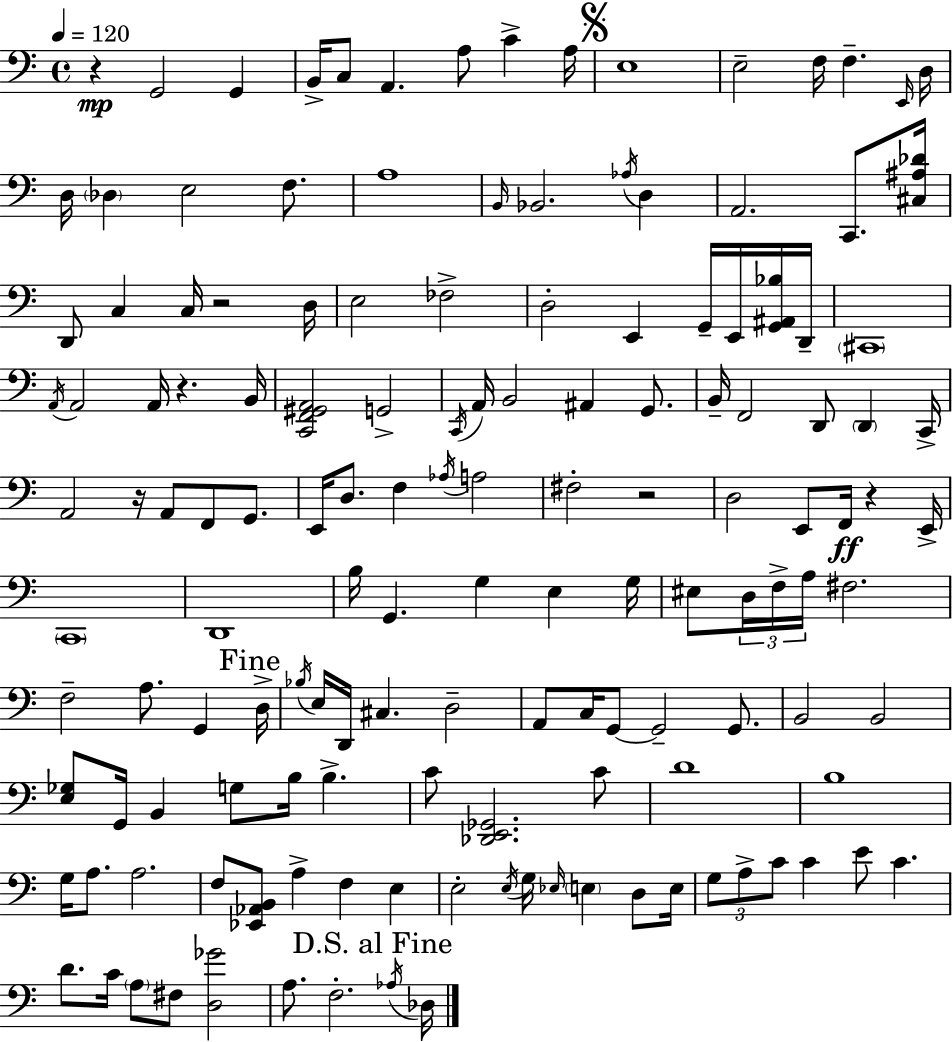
{
  \clef bass
  \time 4/4
  \defaultTimeSignature
  \key c \major
  \tempo 4 = 120
  r4\mp g,2 g,4 | b,16-> c8 a,4. a8 c'4-> a16 | \mark \markup { \musicglyph "scripts.segno" } e1 | e2-- f16 f4.-- \grace { e,16 } d16 | \break d16 \parenthesize des4 e2 f8. | a1 | \grace { b,16 } bes,2. \acciaccatura { aes16 } d4 | a,2. c,8. <cis ais des'>16 | \break d,8 c4 c16 r2 d16 | e2 fes2-> | d2-. e,4 g,16-- e,16 <g, ais, bes>16 d,16-- | \parenthesize cis,1 | \break \acciaccatura { a,16 } a,2 a,16 r4. b,16 | <c, f, gis, a,>2 g,2-> | \acciaccatura { c,16 } a,16 b,2 ais,4 g,8. | b,16-- f,2 d,8 \parenthesize d,4 c,16-> | \break a,2 r16 a,8 f,8 g,8. | e,16 d8. f4 \acciaccatura { aes16 } a2 | fis2-. r2 | d2 e,8 f,16\ff r4 e,16-> | \break \parenthesize c,1 | d,1 | b16 g,4. g4 e4 g16 | eis8 \tuplet 3/2 { d16 f16-> a16 } fis2. | \break f2-- a8. g,4 d16-> | \once \override Score.RehearsalMark.break-visibility = #begin-of-line-invisible \once \override Score.RehearsalMark.self-alignment-X = #RIGHT \mark "Fine" \acciaccatura { bes16 } e16 d,16 cis4. d2-- | a,8 c16 g,8~ g,2-- g,8. | b,2 b,2 | \break <e ges>8 g,16 b,4 g8 b16 b4.-> | c'8 <des, e, ges,>2. c'8 | d'1 | b1 | \break g16 a8. a2. | f8 <ees, aes, b,>8 a4-> f4 e4 | e2-. \acciaccatura { e16 } g16 \grace { ees16 } \parenthesize e4 d8 e16 | \tuplet 3/2 { g8 a8-> c'8 } c'4 e'8 c'4. | \break d'8. c'16 \parenthesize a8 fis8 <d ges'>2 | a8. f2.-. \acciaccatura { aes16 } des16 | \once \override Score.RehearsalMark.break-visibility = #begin-of-line-invisible \once \override Score.RehearsalMark.self-alignment-X = #RIGHT \mark "D.S. al Fine" \bar "|."
}